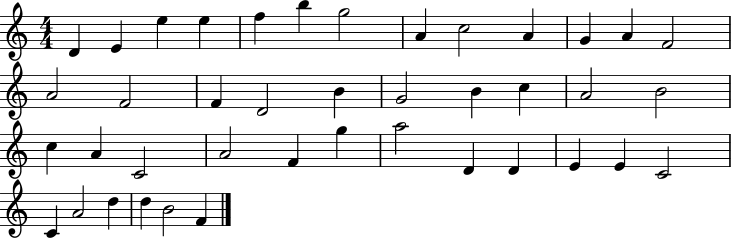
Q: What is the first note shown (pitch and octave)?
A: D4